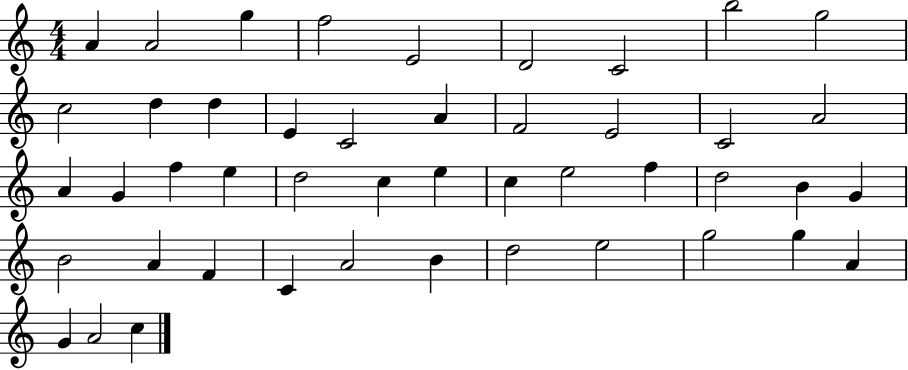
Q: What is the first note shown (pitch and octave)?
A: A4